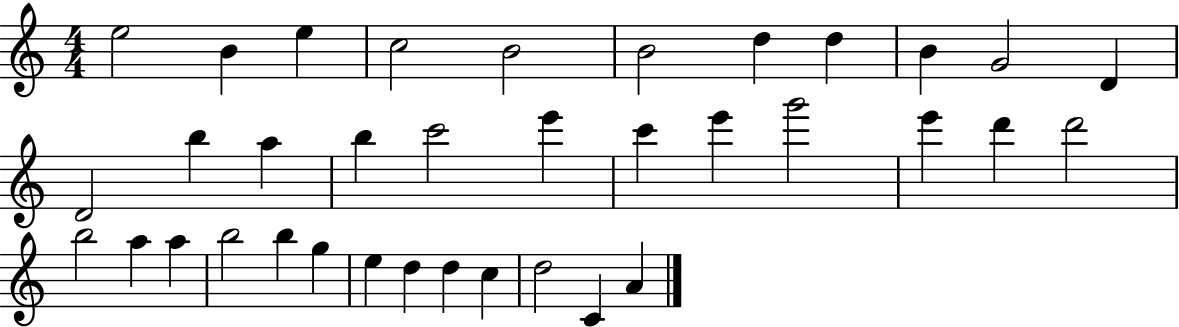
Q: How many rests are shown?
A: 0